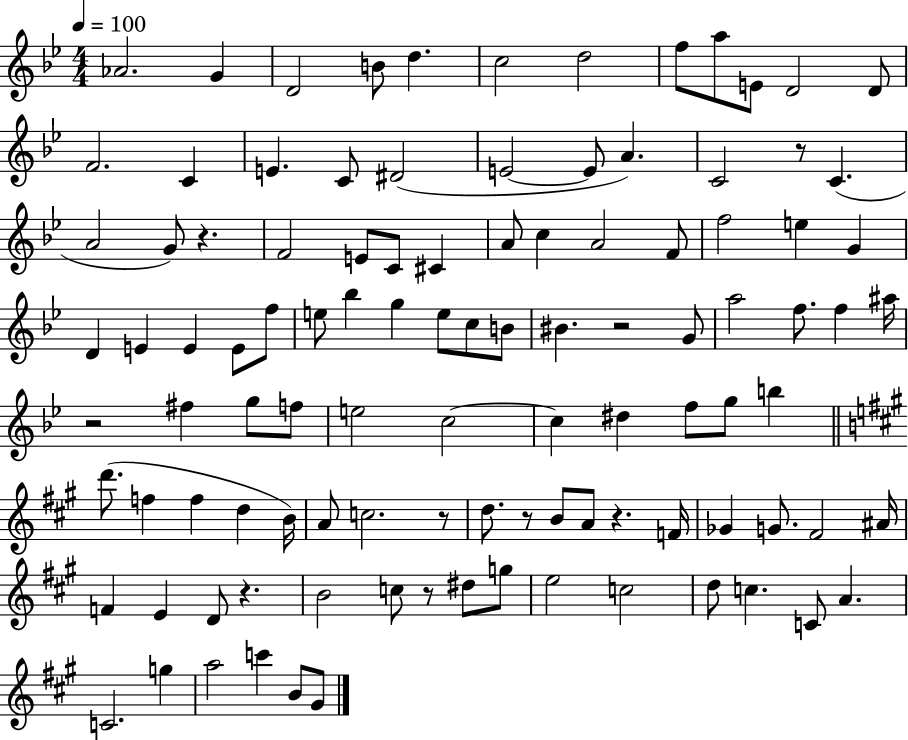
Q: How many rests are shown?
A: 9